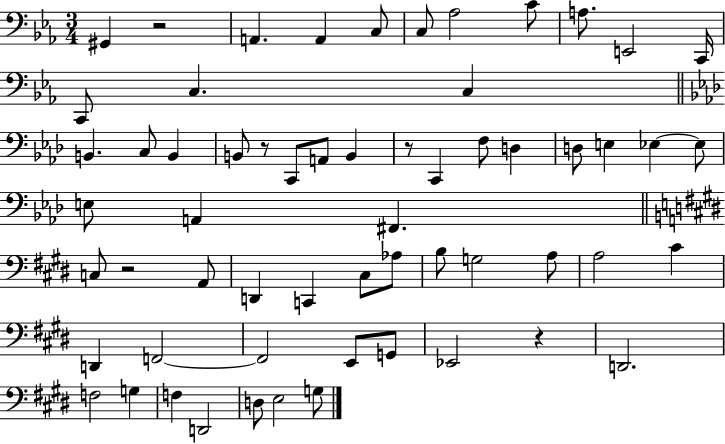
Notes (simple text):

G#2/q R/h A2/q. A2/q C3/e C3/e Ab3/h C4/e A3/e. E2/h C2/s C2/e C3/q. C3/q B2/q. C3/e B2/q B2/e R/e C2/e A2/e B2/q R/e C2/q F3/e D3/q D3/e E3/q Eb3/q Eb3/e E3/e A2/q F#2/q. C3/e R/h A2/e D2/q C2/q C#3/e Ab3/e B3/e G3/h A3/e A3/h C#4/q D2/q F2/h F2/h E2/e G2/e Eb2/h R/q D2/h. F3/h G3/q F3/q D2/h D3/e E3/h G3/e